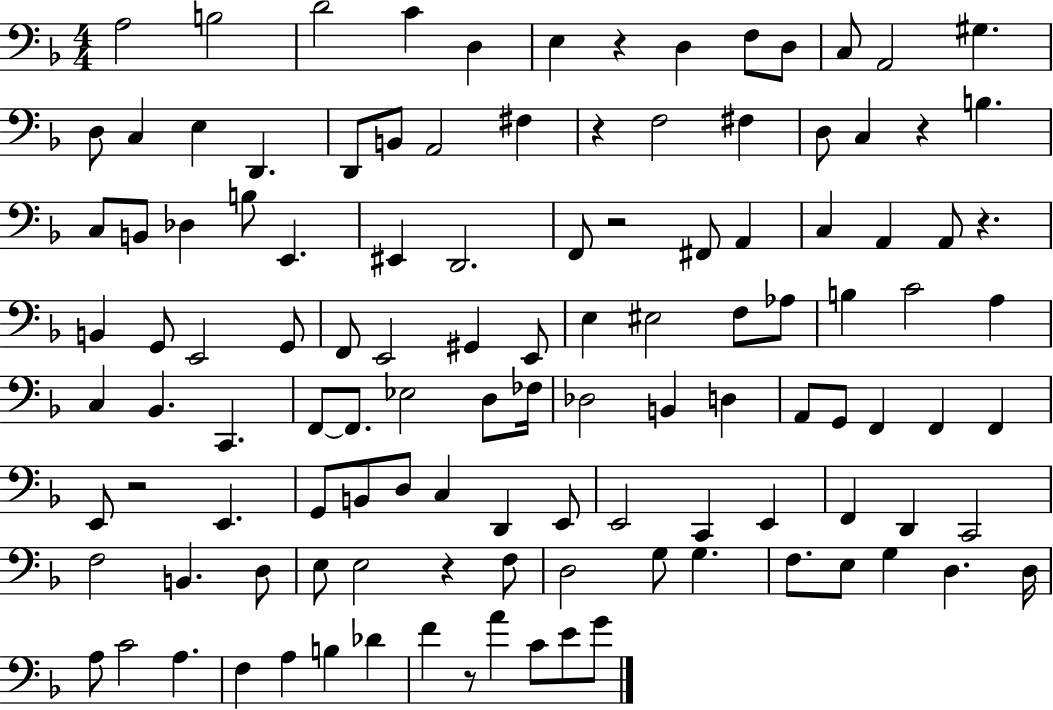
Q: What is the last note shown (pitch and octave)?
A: G4